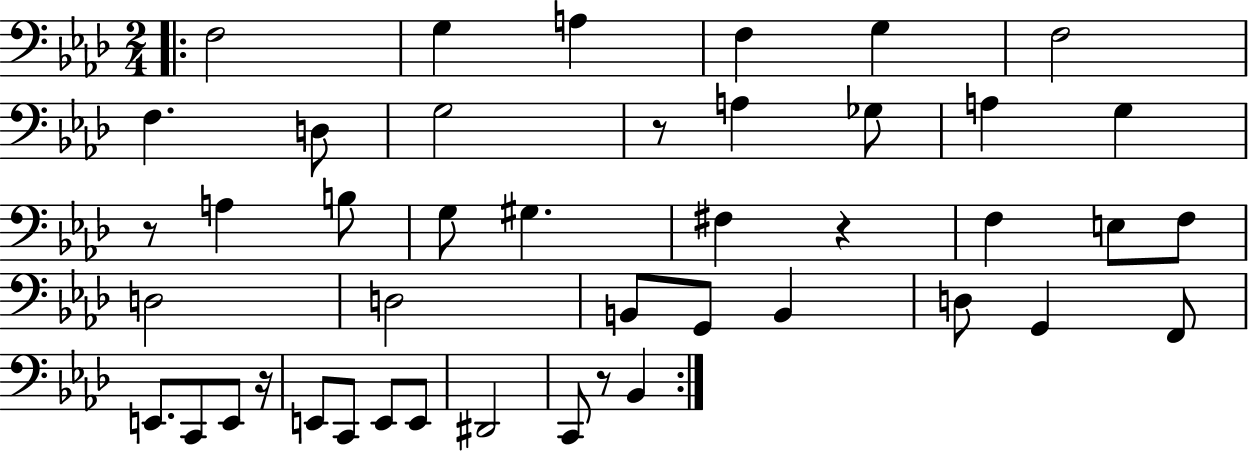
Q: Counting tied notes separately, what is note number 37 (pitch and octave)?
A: D#2